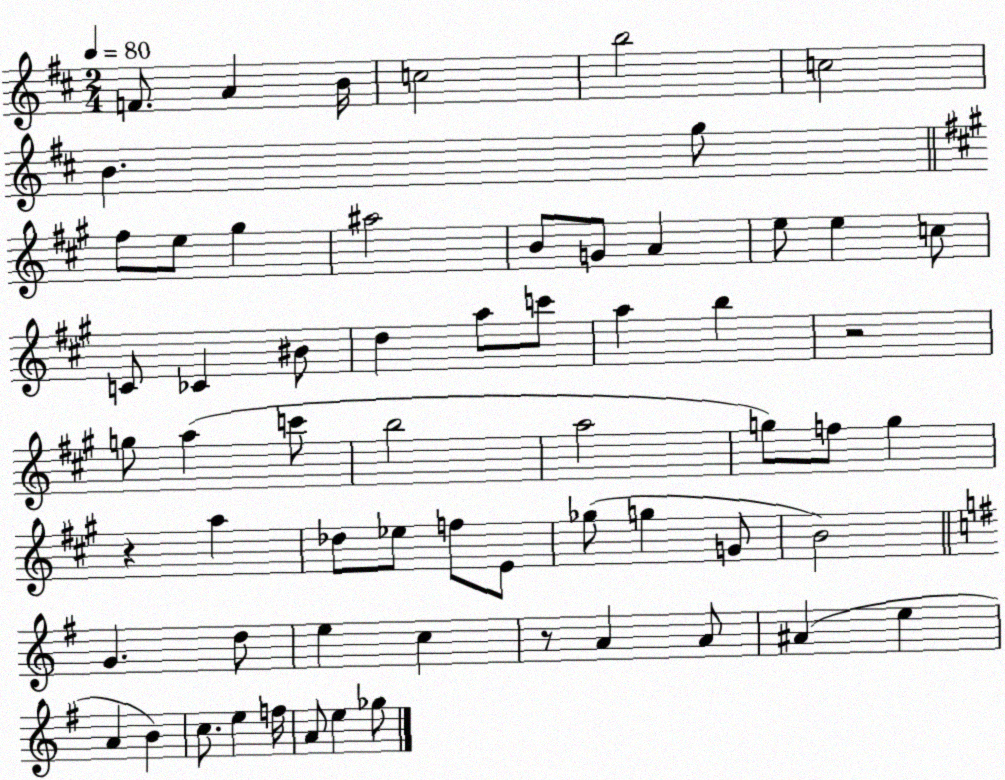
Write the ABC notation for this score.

X:1
T:
M:2/4
L:1/8
Q:1/4=80
K:D
=F3/2 A2 B/2 | =c4 | b4 | =c4 |
B3 g ||
K:A
f e g2 | ^a4 | B =G A2 | e e2 =c |
=C _C2 ^B | d2 a =c' | a2 b2 | z4 |
=g (a2 =c' | b4 | a4 | =g) =f =g2 |
z2 a2 | _d _e =f =E | (_g =g2 =G | B4) ||
K:G
G3 d | e2 c2 | z A2 A | (^A2 e2 |
A2 B2) | c3/2 e2 =f/2 | A e2 _g |]